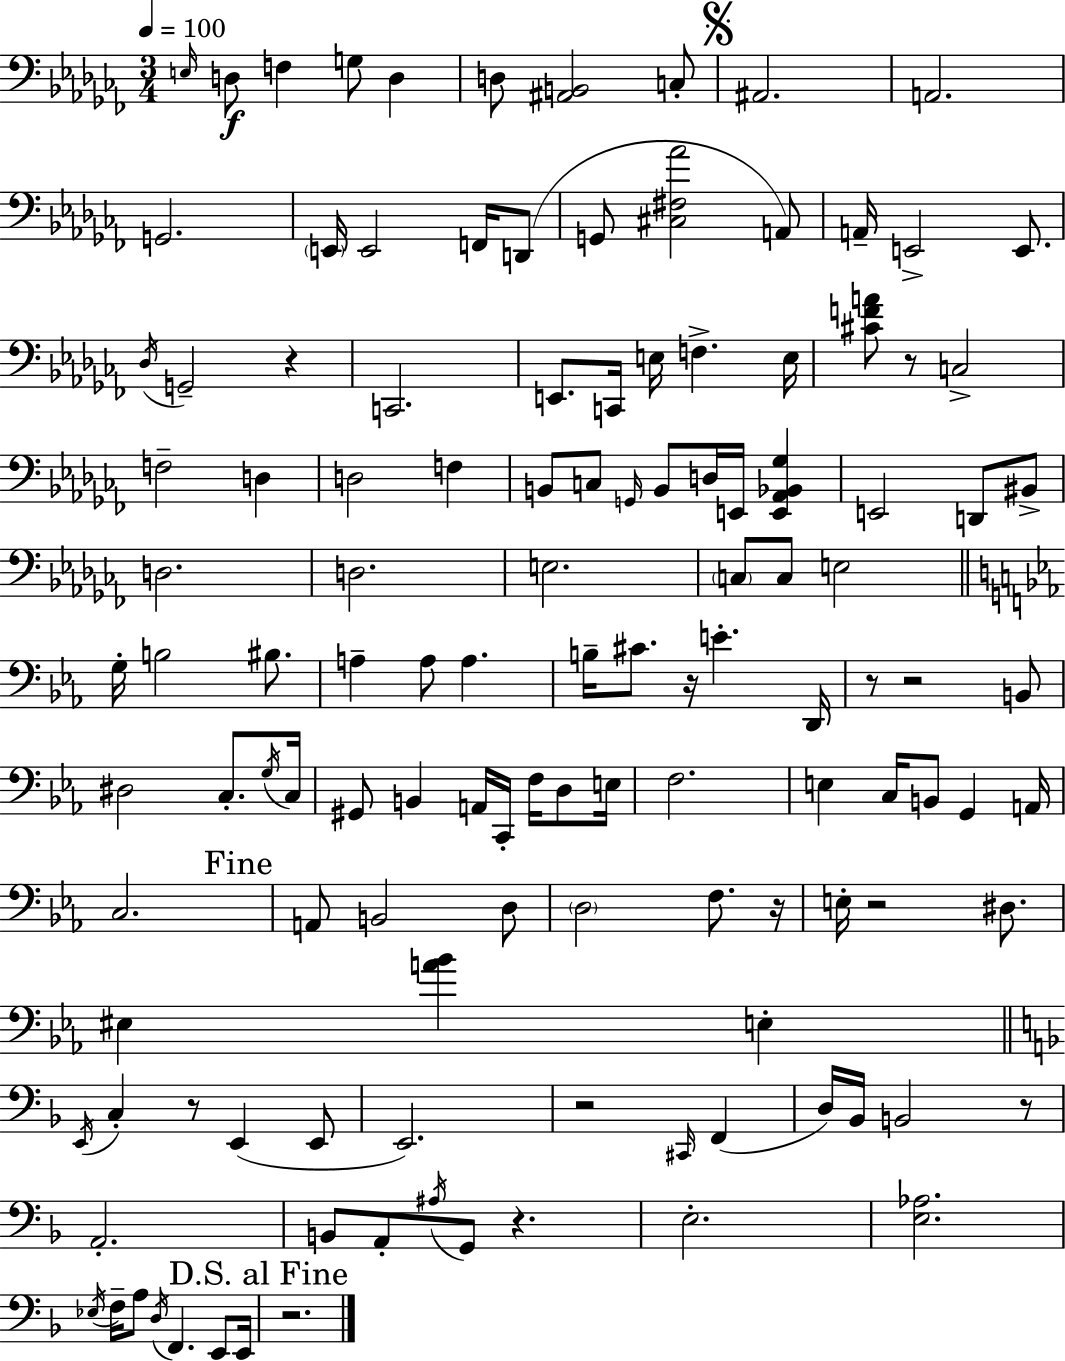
X:1
T:
M:3/4
L:1/8
Q:1/4=100
K:Abm clef=bass
{=E,/2} !f!=D, =F,2 =G, =D,2 | =D, [^A,,=B,,]4 .=C, !segno!| ^A,,6 | =A,,6 |
=G,,6 | =E,,/2 =E,,4 =F,,/2 (=D,, | =G,, [^C,^F,A]4 =A,,) | !tenuto!=A,,/2 !accent!=E,,4 =E,,3/2 |
{/D,/2} !tenuto!=G,,4 z2 | =C,,6 | =E,,3/2 =C,,/2 =E,/2 !accent!=F,3 =E,/2 | [^C=F=A] z !accent!=C,4 |
!tenuto!=F,4 =D,2 | =D,4 =F,2 | =B,, =C, {=G,,/2} =B,, =D,/2 =E,,/2 [=E,,A,,_B,,_G,]2 | =E,,4 =D,, !accent!^B,, |
=D,6 | =D,6 | =E,6 | =C, =C, =E,4 ||
K:Eb clef=bass
.G,/2 =B,4 ^B,3/2 | !tenuto!=A,2 =A, =A,3 | !tenuto!=B,/2 ^C3/2 z/2 .=E3 D,,/2 | z z4 =B,, |
^D,4 .C,3/2 {/G,/2} C,/2 | ^G,, =B,,2 =A,,/2 .C,,/2 F,/2 D, =E,/2 | F,6 | =E,2 C,/2 =B,, G,,2 =A,,/2 |
C,6 "^Fine"| =A,, =B,,4 D, | D,4 F,3/2 z/2 | .=E,/2 z4 ^D,3/2 |
^E,2 [=AB]2 .=E,2 ||
K:F clef=bass
{/E,,/2} .C,2 z (E,,2 E,, | E,,6) | z4 {^C,,/2} (F,,2 | D,/2) B,,/2 =B,,4 z |
.A,,6 | =B,, .A,, {/^A,/2} G,, z3 | .E,6 | [E,_A,]6 |
{/_E,/2} !tenuto!F,/2 A, {/D,/2} F,,3 =E,, =E,,/2 | z6 "^D.S. al Fine"|]